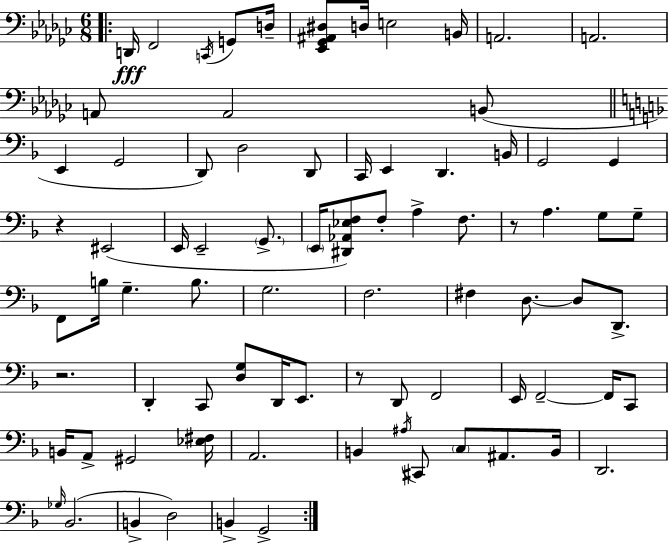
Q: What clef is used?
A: bass